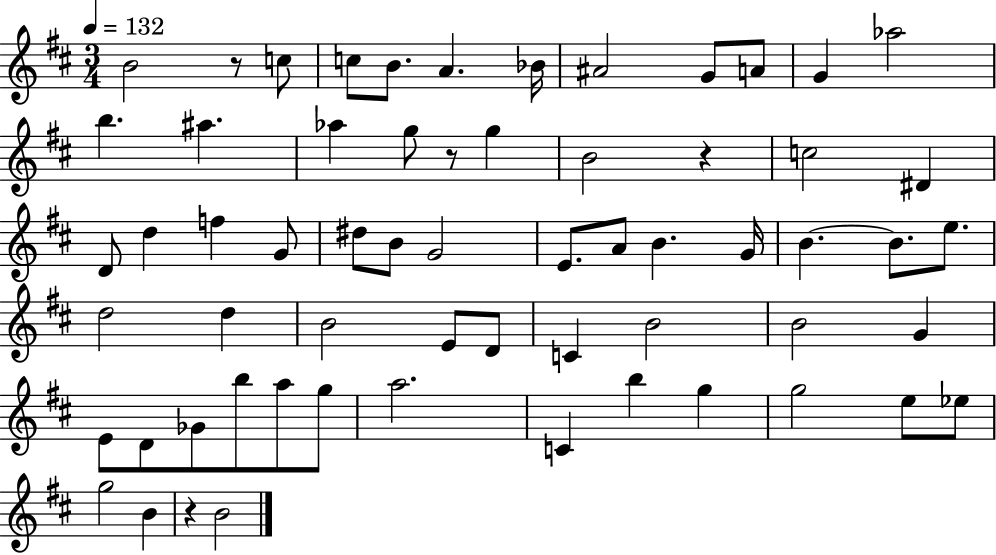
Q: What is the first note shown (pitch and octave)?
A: B4